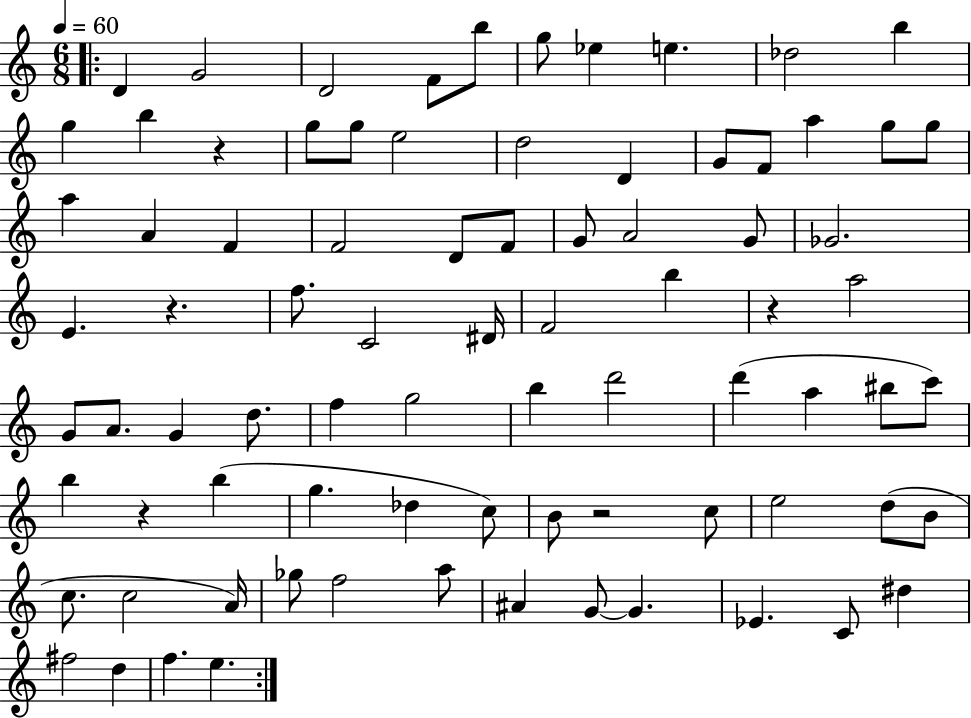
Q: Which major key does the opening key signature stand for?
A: C major